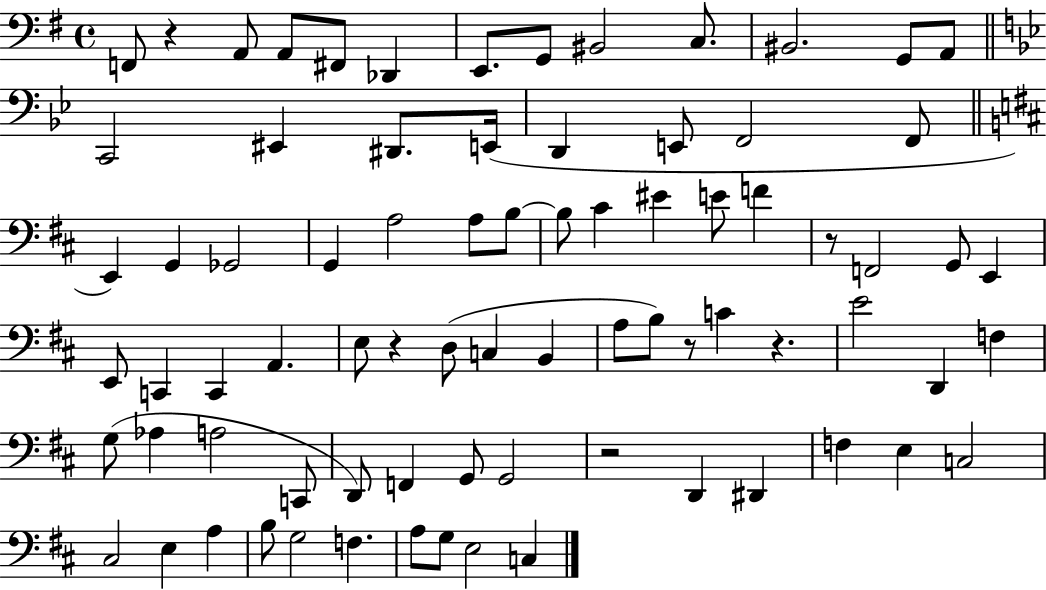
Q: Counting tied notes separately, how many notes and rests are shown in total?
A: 78